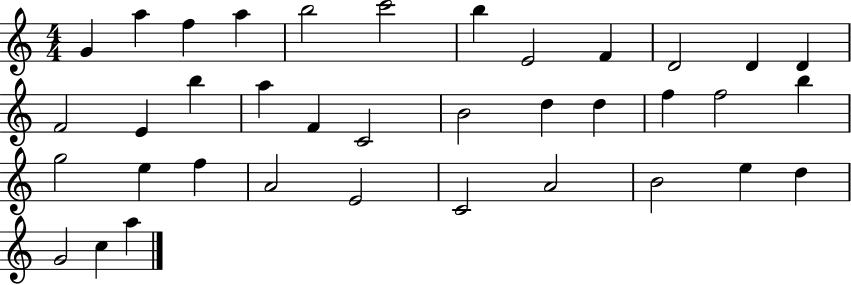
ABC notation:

X:1
T:
M:4/4
L:1/8
K:C
G2 a2 f2 a2 | b4 c'4 | b2 E4 F2 | D4 D2 D2 |
F4 E2 b2 | a2 F2 C4 | B4 d2 d2 | f2 f4 b2 |
g4 e2 f2 | A4 E4 | C4 A4 | B4 e2 d2 |
G4 c2 a2 |]